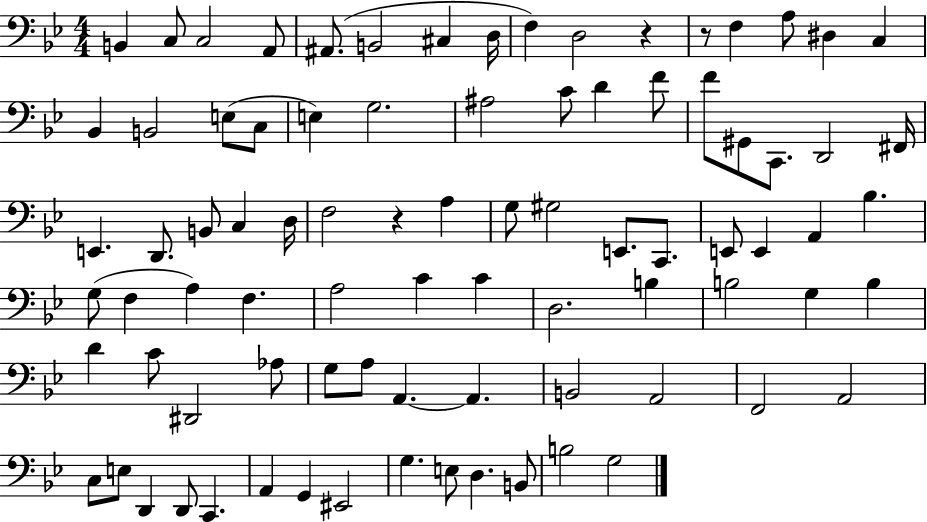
B2/q C3/e C3/h A2/e A#2/e. B2/h C#3/q D3/s F3/q D3/h R/q R/e F3/q A3/e D#3/q C3/q Bb2/q B2/h E3/e C3/e E3/q G3/h. A#3/h C4/e D4/q F4/e F4/e G#2/e C2/e. D2/h F#2/s E2/q. D2/e. B2/e C3/q D3/s F3/h R/q A3/q G3/e G#3/h E2/e. C2/e. E2/e E2/q A2/q Bb3/q. G3/e F3/q A3/q F3/q. A3/h C4/q C4/q D3/h. B3/q B3/h G3/q B3/q D4/q C4/e D#2/h Ab3/e G3/e A3/e A2/q. A2/q. B2/h A2/h F2/h A2/h C3/e E3/e D2/q D2/e C2/q. A2/q G2/q E#2/h G3/q. E3/e D3/q. B2/e B3/h G3/h